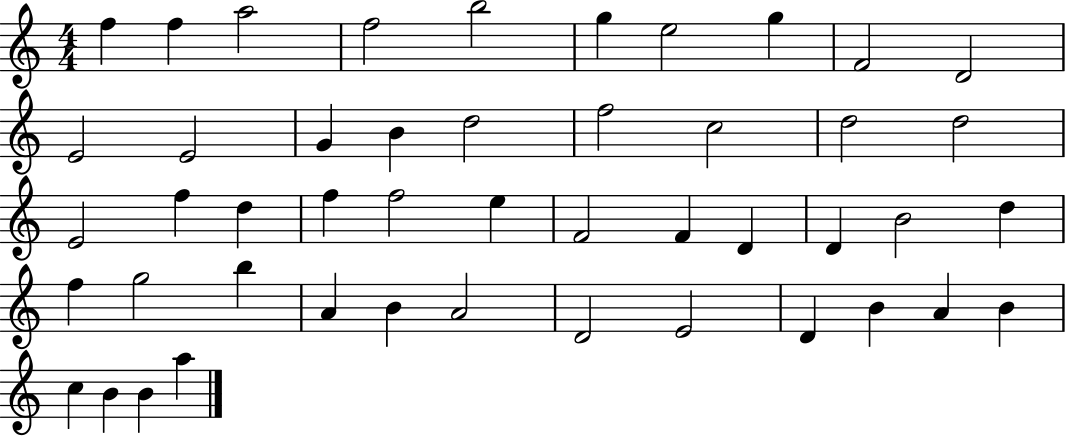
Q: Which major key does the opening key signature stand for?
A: C major